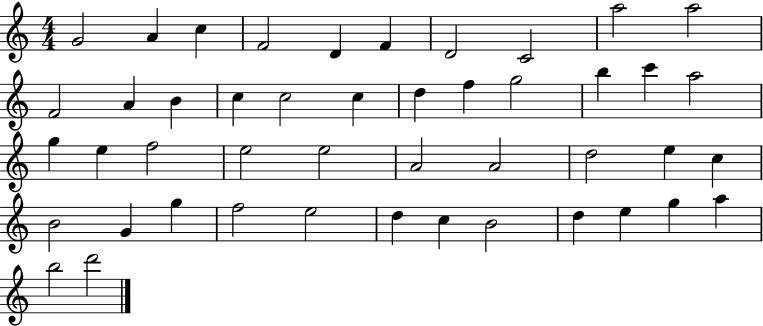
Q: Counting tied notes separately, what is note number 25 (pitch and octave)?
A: F5